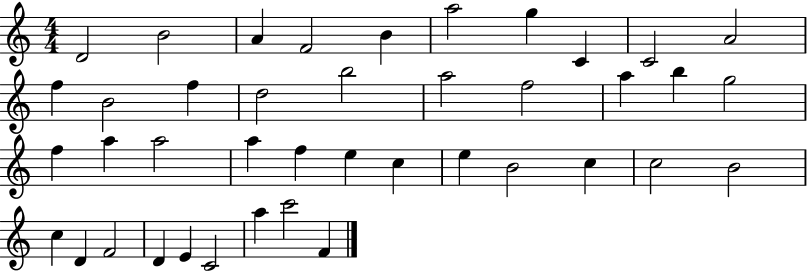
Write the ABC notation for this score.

X:1
T:
M:4/4
L:1/8
K:C
D4 B4 | A2 F4 B2 | a4 g2 C2 | C4 A4 |
f2 B4 f2 | d4 b4 | a4 f4 | a2 b2 g4 |
f2 a2 a4 | a2 f2 e2 c2 | e2 B4 c2 | c4 B4 |
c2 D2 F4 | D2 E2 C4 | a2 c'4 F2 |]